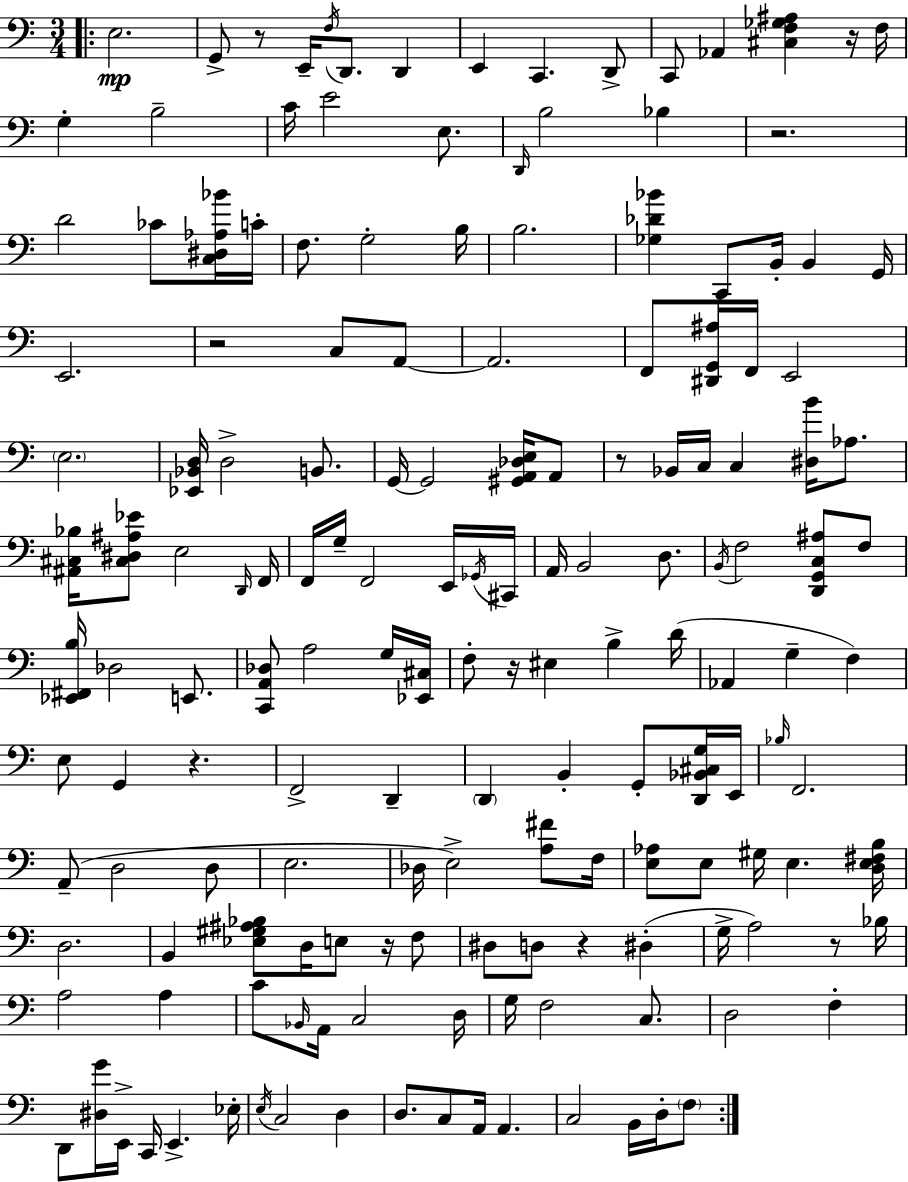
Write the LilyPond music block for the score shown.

{
  \clef bass
  \numericTimeSignature
  \time 3/4
  \key c \major
  \repeat volta 2 { \bar ".|:" e2.\mp | g,8-> r8 e,16-- \acciaccatura { f16 } d,8. d,4 | e,4 c,4. d,8-> | c,8 aes,4 <cis f ges ais>4 r16 f16 | \break g4-. b2-- | c'16 e'2 e8. | \grace { d,16 } b2 bes4 | r2. | \break d'2 ces'8 <c dis aes bes'>16 c'16-. | f8. g2-. b16 | b2. | <ges des' bes'>4 c,8 b,16-. b,4 g,16 | \break e,2. | r2 c8 a,8~ | a,2. | f,8 <dis, g, ais>16 f,16 e,2 | \break \parenthesize e2. | <ees, bes, d>16 d2-> b,8. | g,16~ g,2 <gis, a, des e>16 a,8 | r8 bes,16 c16 c4 <dis b'>16 aes8. | \break <ais, cis bes>16 <cis dis ais ees'>8 e2 \grace { d,16 } f,16 | f,16 g16-- f,2 e,16 \acciaccatura { ges,16 } cis,16 | a,16 b,2 d8. | \acciaccatura { b,16 } f2 <d, g, c ais>8 f8 | \break <ees, fis, b>16 des2 e,8. | <c, a, des>8 a2 g16 <ees, cis>16 | f8-. r16 eis4 b4-> d'16( | aes,4 g4-- f4) | \break e8 g,4 r4. | f,2-> d,4-- | \parenthesize d,4 b,4-. g,8-. <d, bes, cis g>16 e,16 | \grace { bes16 } f,2. | \break a,8--( d2 d8 | e2. | des16 e2->) <a fis'>8 f16 | <e aes>8 e8 gis16 e4. <d e fis b>16 | \break d2. | b,4 <ees gis ais bes>8 d16 e8 r16 f8 | dis8 d8 r4 dis4-.( | g16-> a2) r8 bes16 | \break a2 a4 | c'8 \grace { bes,16 } a,16 c2 d16 | g16 f2 c8. | d2 f4-. | \break d,8 <dis g'>16 e,16-> c,16 e,4.-> ees16-. | \acciaccatura { e16 } c2 d4 | d8. c8 a,16 a,4. | c2 b,16 d16-. \parenthesize f8 | \break }
}